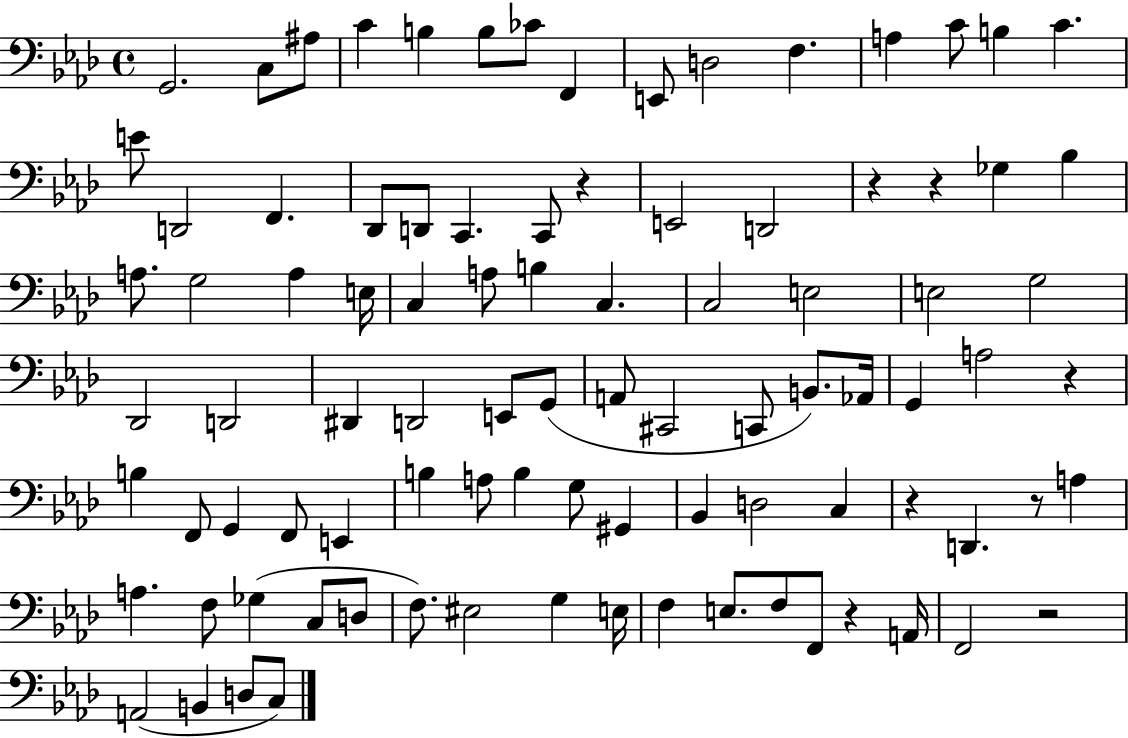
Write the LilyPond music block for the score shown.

{
  \clef bass
  \time 4/4
  \defaultTimeSignature
  \key aes \major
  g,2. c8 ais8 | c'4 b4 b8 ces'8 f,4 | e,8 d2 f4. | a4 c'8 b4 c'4. | \break e'8 d,2 f,4. | des,8 d,8 c,4. c,8 r4 | e,2 d,2 | r4 r4 ges4 bes4 | \break a8. g2 a4 e16 | c4 a8 b4 c4. | c2 e2 | e2 g2 | \break des,2 d,2 | dis,4 d,2 e,8 g,8( | a,8 cis,2 c,8 b,8.) aes,16 | g,4 a2 r4 | \break b4 f,8 g,4 f,8 e,4 | b4 a8 b4 g8 gis,4 | bes,4 d2 c4 | r4 d,4. r8 a4 | \break a4. f8 ges4( c8 d8 | f8.) eis2 g4 e16 | f4 e8. f8 f,8 r4 a,16 | f,2 r2 | \break a,2( b,4 d8 c8) | \bar "|."
}